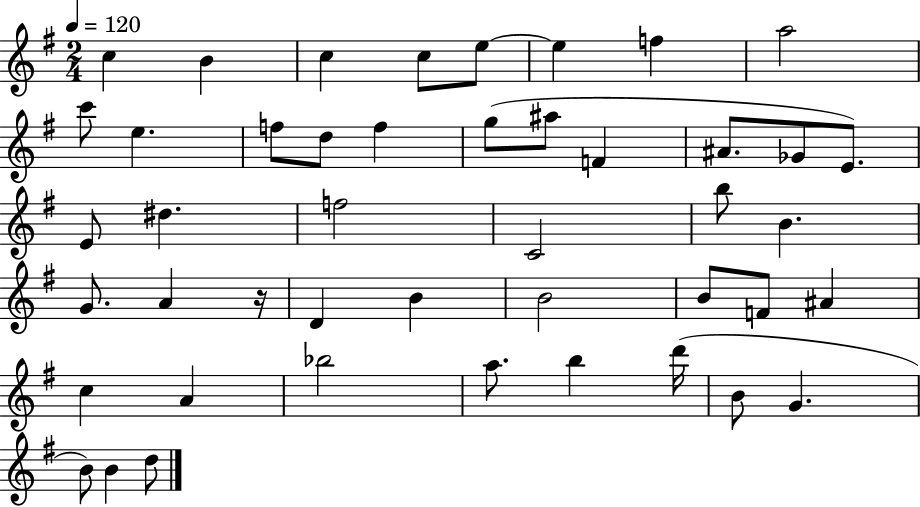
{
  \clef treble
  \numericTimeSignature
  \time 2/4
  \key g \major
  \tempo 4 = 120
  c''4 b'4 | c''4 c''8 e''8~ | e''4 f''4 | a''2 | \break c'''8 e''4. | f''8 d''8 f''4 | g''8( ais''8 f'4 | ais'8. ges'8 e'8.) | \break e'8 dis''4. | f''2 | c'2 | b''8 b'4. | \break g'8. a'4 r16 | d'4 b'4 | b'2 | b'8 f'8 ais'4 | \break c''4 a'4 | bes''2 | a''8. b''4 d'''16( | b'8 g'4. | \break b'8) b'4 d''8 | \bar "|."
}